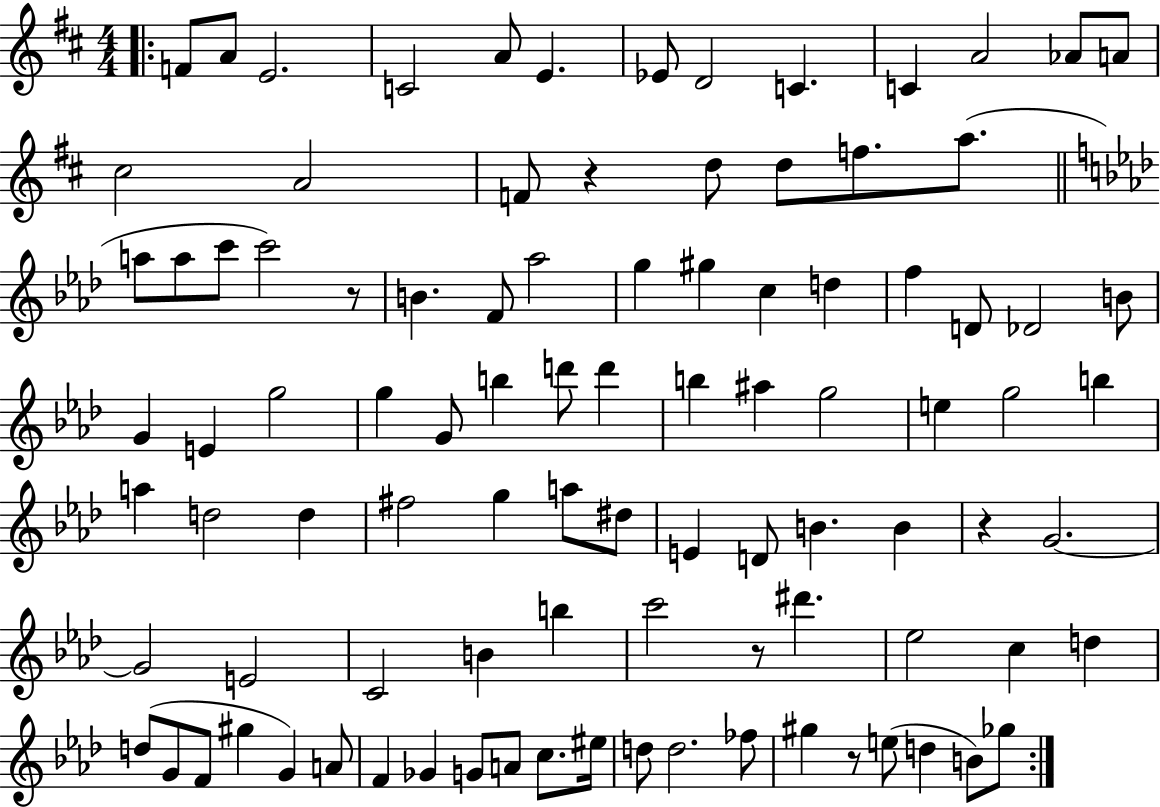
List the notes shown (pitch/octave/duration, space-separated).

F4/e A4/e E4/h. C4/h A4/e E4/q. Eb4/e D4/h C4/q. C4/q A4/h Ab4/e A4/e C#5/h A4/h F4/e R/q D5/e D5/e F5/e. A5/e. A5/e A5/e C6/e C6/h R/e B4/q. F4/e Ab5/h G5/q G#5/q C5/q D5/q F5/q D4/e Db4/h B4/e G4/q E4/q G5/h G5/q G4/e B5/q D6/e D6/q B5/q A#5/q G5/h E5/q G5/h B5/q A5/q D5/h D5/q F#5/h G5/q A5/e D#5/e E4/q D4/e B4/q. B4/q R/q G4/h. G4/h E4/h C4/h B4/q B5/q C6/h R/e D#6/q. Eb5/h C5/q D5/q D5/e G4/e F4/e G#5/q G4/q A4/e F4/q Gb4/q G4/e A4/e C5/e. E#5/s D5/e D5/h. Fb5/e G#5/q R/e E5/e D5/q B4/e Gb5/e